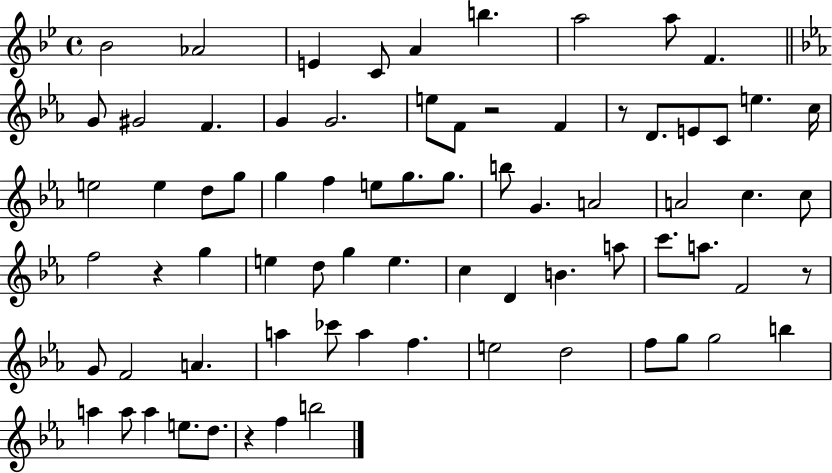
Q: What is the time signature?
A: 4/4